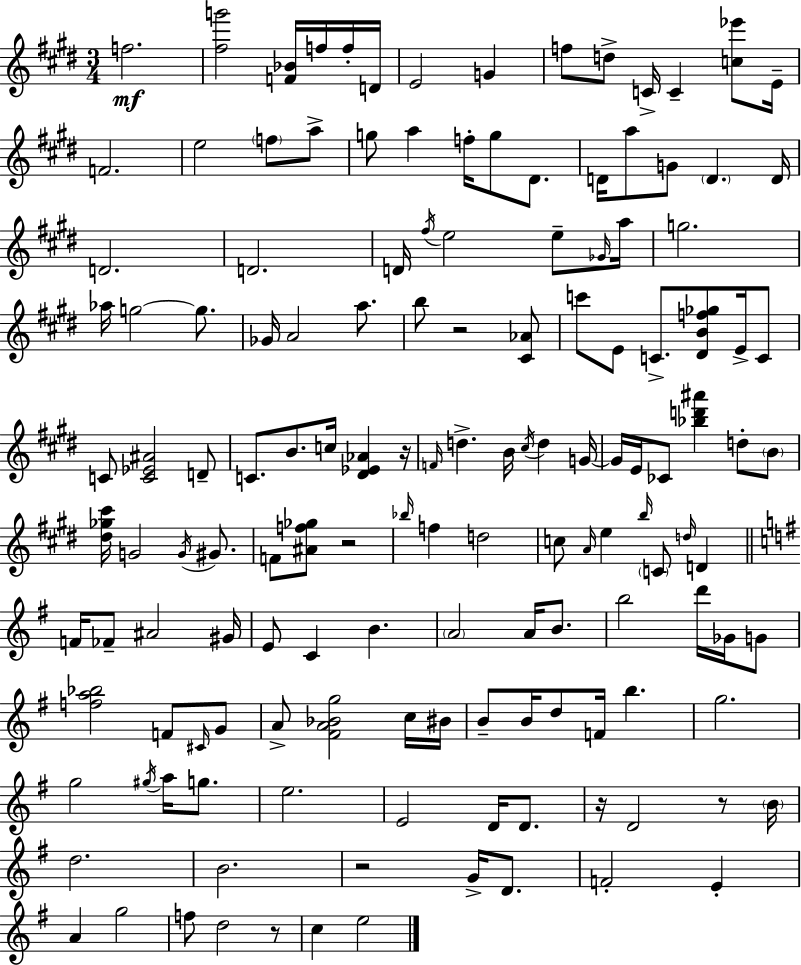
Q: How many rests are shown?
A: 7